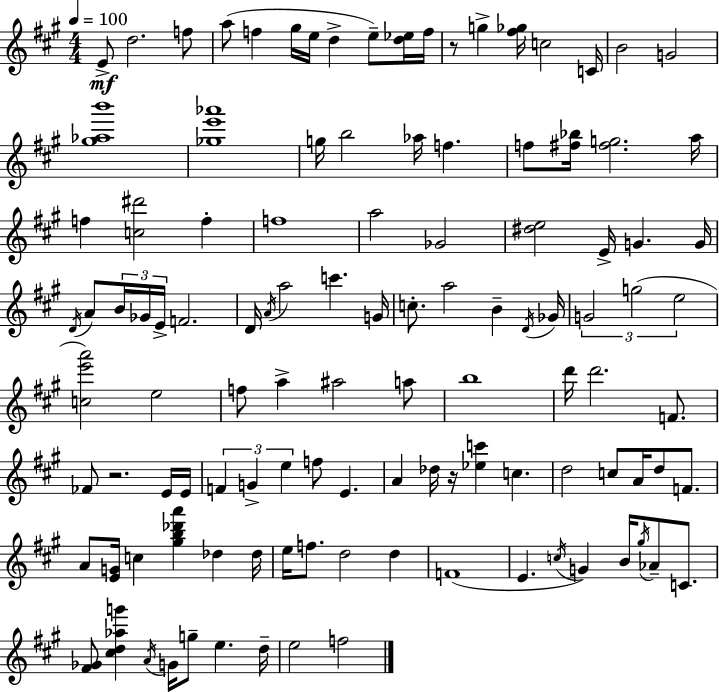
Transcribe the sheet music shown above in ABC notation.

X:1
T:
M:4/4
L:1/8
Q:1/4=100
K:A
!mf!!accent!E d6 =f | (a =f2 g/2 e/2 !accent!d2 !tenuto!e) [d_e]/2 =f/2 | z !accent!=g2 [f_g]/2 =c4 =C/2 | B4 =G4 |
[g_ab']8 | [_ge'_a']8 | =g/2 b4 _a/2 =f3 | =f [^f_b]/2 [^f=g]6 a/2 |
=f2 [=c^d']4 .=f2 | =f8 | a4 _G4 | [^de]4 !accent!E/2 =G3 =G/2 |
{/D/2} A (3B/2 _G/2 !accent!E/2 =F6 | D/2 {/A/2} a4 =c'3 =G/2 | .=c3/2 a4 !tenuto!B2 {/D/2} _G/2 | (3=G4 (=g4 e4 |
[=ce'a']4) e4 | =f !accent!a2 ^a4 =a | b8 | d'/2 d'6 =F3/2 |
_F z6 E/2 E/2 | (3=F2 !accent!=G2 e2 =f E3 | A2 _d/2 z/2 [_e=c']2 =c3 | d4 =c A/2 d =F3/2 |
A [E=G]/2 =c2 [^gb_d'a']2 _d2 _d/2 | e/2 =f3/2 d4 d2 | (=F8 | E3 {/=c/2} =G2) B/2 {/^g/2} !tenuto!_A =C3/2 |
[F_G] [cd_a=g']2 {/=A/2} =G/2 !tenuto!=g e3 !tenuto!d/2 | e4 =f4 |]